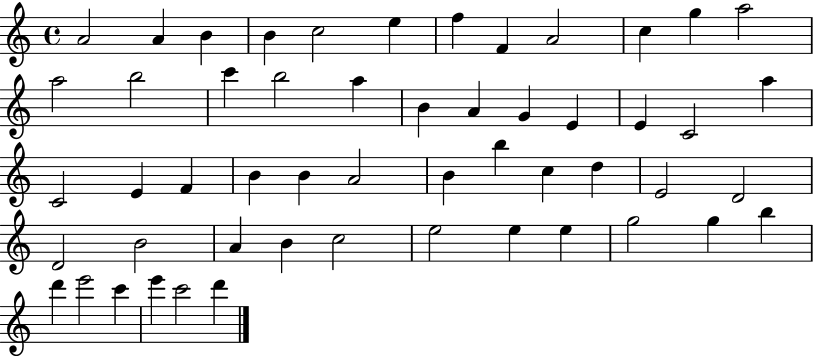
A4/h A4/q B4/q B4/q C5/h E5/q F5/q F4/q A4/h C5/q G5/q A5/h A5/h B5/h C6/q B5/h A5/q B4/q A4/q G4/q E4/q E4/q C4/h A5/q C4/h E4/q F4/q B4/q B4/q A4/h B4/q B5/q C5/q D5/q E4/h D4/h D4/h B4/h A4/q B4/q C5/h E5/h E5/q E5/q G5/h G5/q B5/q D6/q E6/h C6/q E6/q C6/h D6/q